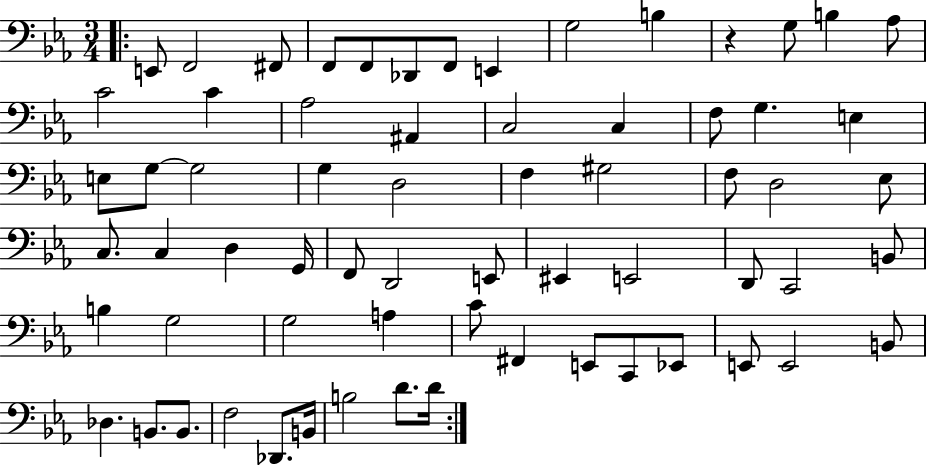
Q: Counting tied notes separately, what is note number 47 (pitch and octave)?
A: G3